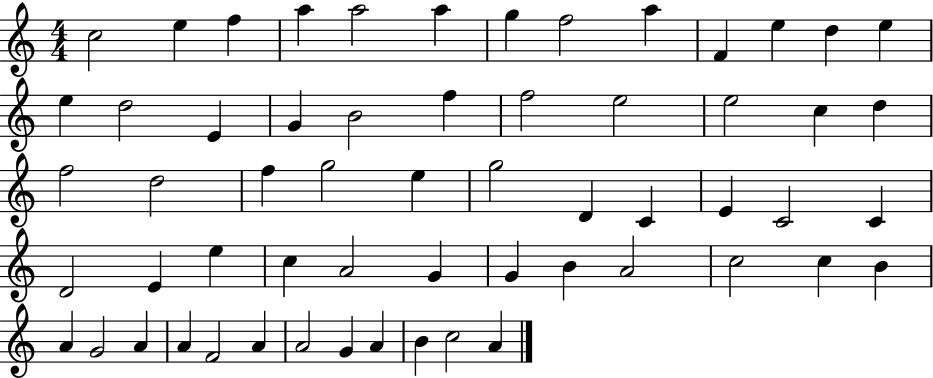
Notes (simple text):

C5/h E5/q F5/q A5/q A5/h A5/q G5/q F5/h A5/q F4/q E5/q D5/q E5/q E5/q D5/h E4/q G4/q B4/h F5/q F5/h E5/h E5/h C5/q D5/q F5/h D5/h F5/q G5/h E5/q G5/h D4/q C4/q E4/q C4/h C4/q D4/h E4/q E5/q C5/q A4/h G4/q G4/q B4/q A4/h C5/h C5/q B4/q A4/q G4/h A4/q A4/q F4/h A4/q A4/h G4/q A4/q B4/q C5/h A4/q